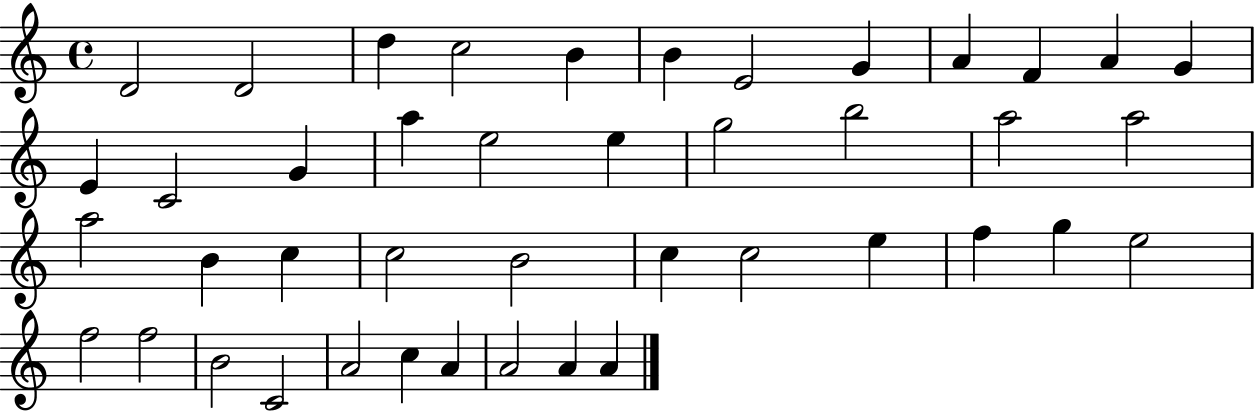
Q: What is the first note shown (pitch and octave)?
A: D4